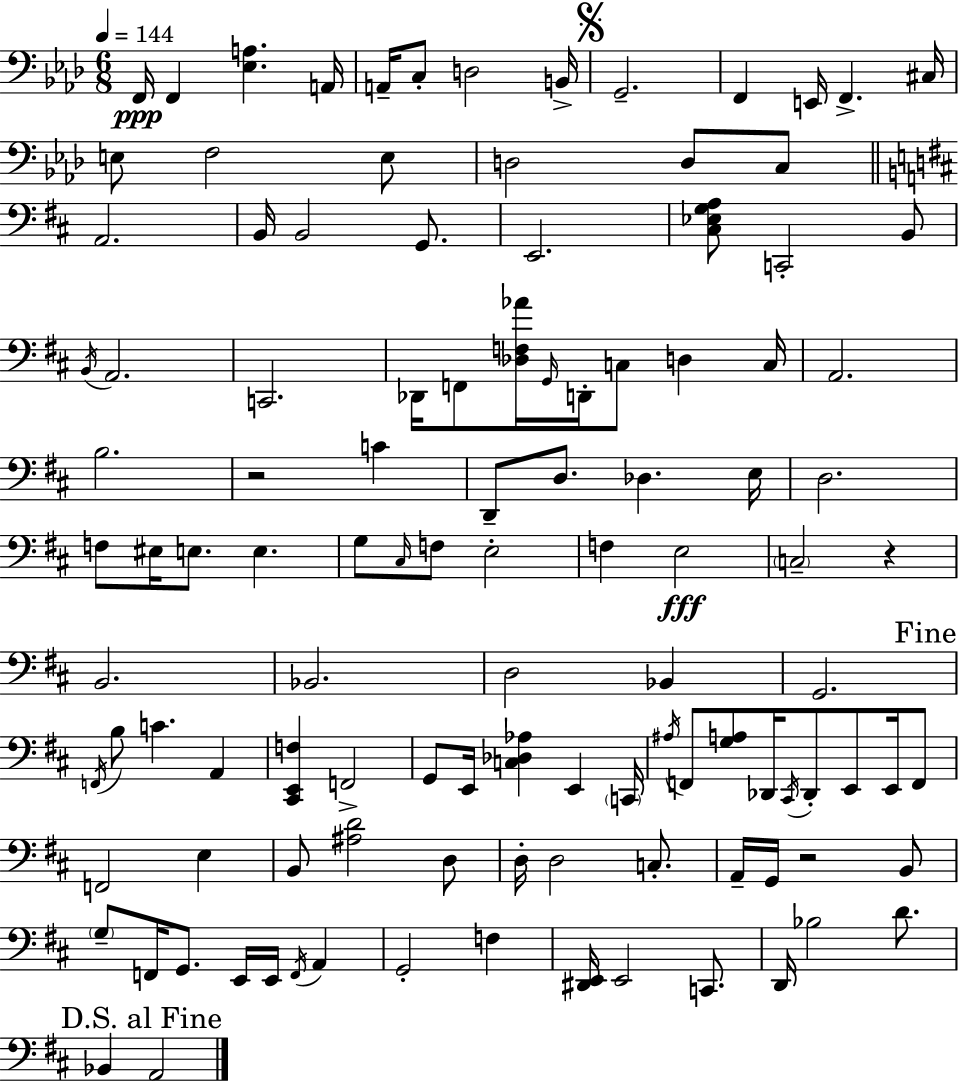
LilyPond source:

{
  \clef bass
  \numericTimeSignature
  \time 6/8
  \key f \minor
  \tempo 4 = 144
  f,16\ppp f,4 <ees a>4. a,16 | a,16-- c8-. d2 b,16-> | \mark \markup { \musicglyph "scripts.segno" } g,2.-- | f,4 e,16 f,4.-> cis16 | \break e8 f2 e8 | d2 d8 c8 | \bar "||" \break \key d \major a,2. | b,16 b,2 g,8. | e,2. | <cis ees g a>8 c,2-. b,8 | \break \acciaccatura { b,16 } a,2. | c,2. | des,16 f,8 <des f aes'>16 \grace { g,16 } d,16-. c8 d4 c16 | a,2. | \break b2. | r2 c'4 | d,8-- d8. des4. e16 | d2. | \break f8 eis16 e8. e4. | g8 \grace { cis16 } f8 e2-. | f4 e2\fff | \parenthesize c2-- r4 | \break b,2. | bes,2. | d2 bes,4 | g,2. | \break \once \override Score.RehearsalMark.break-visibility = #begin-of-line-invisible \once \override Score.RehearsalMark.self-alignment-X = #RIGHT \mark "Fine" \acciaccatura { f,16 } b8 c'4. a,4 | <cis, e, f>4 f,2-> | g,8 e,16 <c des aes>4 e,4 \parenthesize c,16 | \acciaccatura { ais16 } f,8 <g a>8 des,16 \acciaccatura { cis,16 } des,8-. e,8 e,16 f,8 | \break f,2 e4 | b,8 <ais d'>2 d8 | d16-. d2 c8.-. | a,16-- g,16 r2 b,8 | \break \parenthesize g8-- f,16 g,8. e,16 e,16 \acciaccatura { f,16 } a,4 | g,2-. f4 | <dis, e,>16 e,2 c,8. | d,16 bes2 d'8. | \break bes,4 a,2 | \once \override Score.RehearsalMark.break-visibility = #begin-of-line-invisible \once \override Score.RehearsalMark.self-alignment-X = #RIGHT \mark "D.S. al Fine" \bar "|."
}